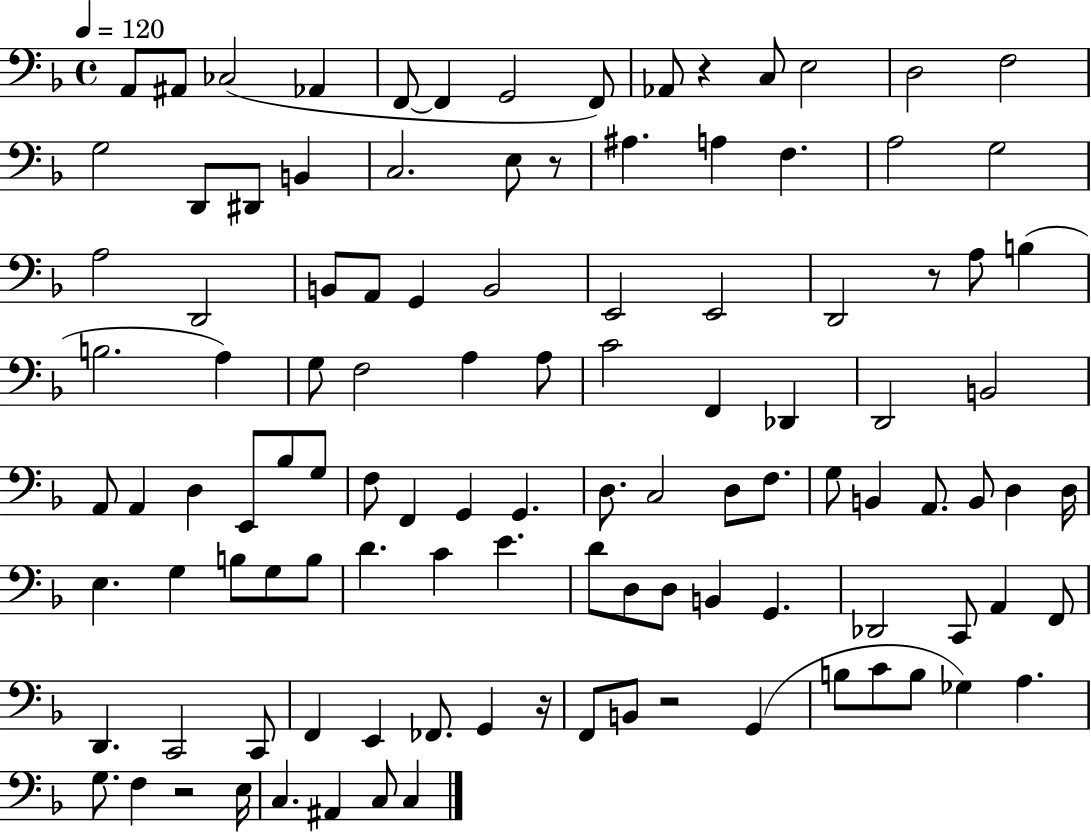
A2/e A#2/e Cb3/h Ab2/q F2/e F2/q G2/h F2/e Ab2/e R/q C3/e E3/h D3/h F3/h G3/h D2/e D#2/e B2/q C3/h. E3/e R/e A#3/q. A3/q F3/q. A3/h G3/h A3/h D2/h B2/e A2/e G2/q B2/h E2/h E2/h D2/h R/e A3/e B3/q B3/h. A3/q G3/e F3/h A3/q A3/e C4/h F2/q Db2/q D2/h B2/h A2/e A2/q D3/q E2/e Bb3/e G3/e F3/e F2/q G2/q G2/q. D3/e. C3/h D3/e F3/e. G3/e B2/q A2/e. B2/e D3/q D3/s E3/q. G3/q B3/e G3/e B3/e D4/q. C4/q E4/q. D4/e D3/e D3/e B2/q G2/q. Db2/h C2/e A2/q F2/e D2/q. C2/h C2/e F2/q E2/q Fb2/e. G2/q R/s F2/e B2/e R/h G2/q B3/e C4/e B3/e Gb3/q A3/q. G3/e. F3/q R/h E3/s C3/q. A#2/q C3/e C3/q